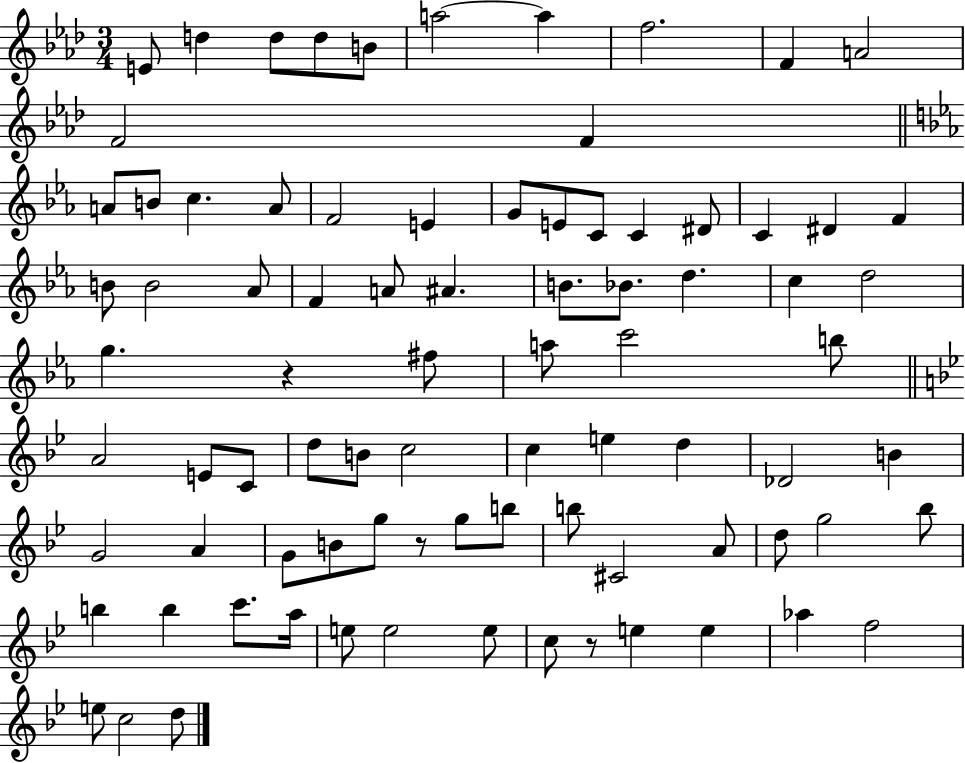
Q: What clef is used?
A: treble